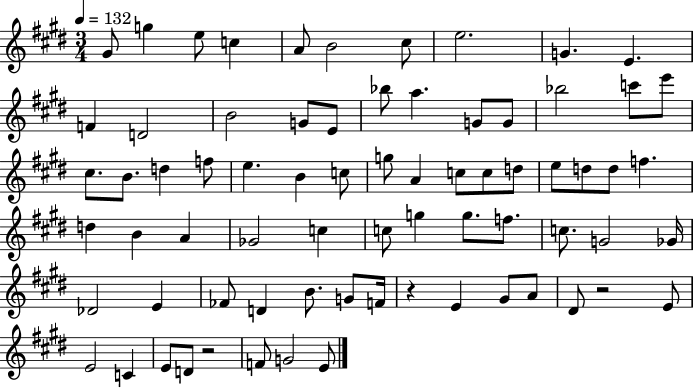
G#4/e G5/q E5/e C5/q A4/e B4/h C#5/e E5/h. G4/q. E4/q. F4/q D4/h B4/h G4/e E4/e Bb5/e A5/q. G4/e G4/e Bb5/h C6/e E6/e C#5/e. B4/e. D5/q F5/e E5/q. B4/q C5/e G5/e A4/q C5/e C5/e D5/e E5/e D5/e D5/e F5/q. D5/q B4/q A4/q Gb4/h C5/q C5/e G5/q G5/e. F5/e. C5/e. G4/h Gb4/s Db4/h E4/q Fb4/e D4/q B4/e. G4/e F4/s R/q E4/q G#4/e A4/e D#4/e R/h E4/e E4/h C4/q E4/e D4/e R/h F4/e G4/h E4/e